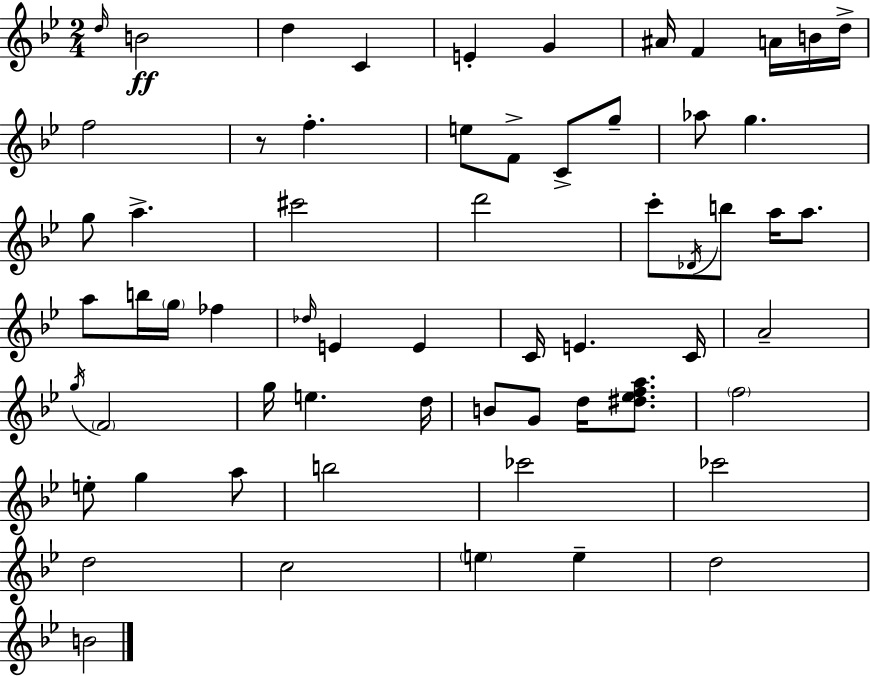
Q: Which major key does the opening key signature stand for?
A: Bb major